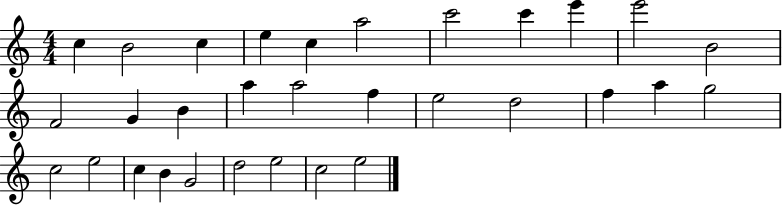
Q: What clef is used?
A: treble